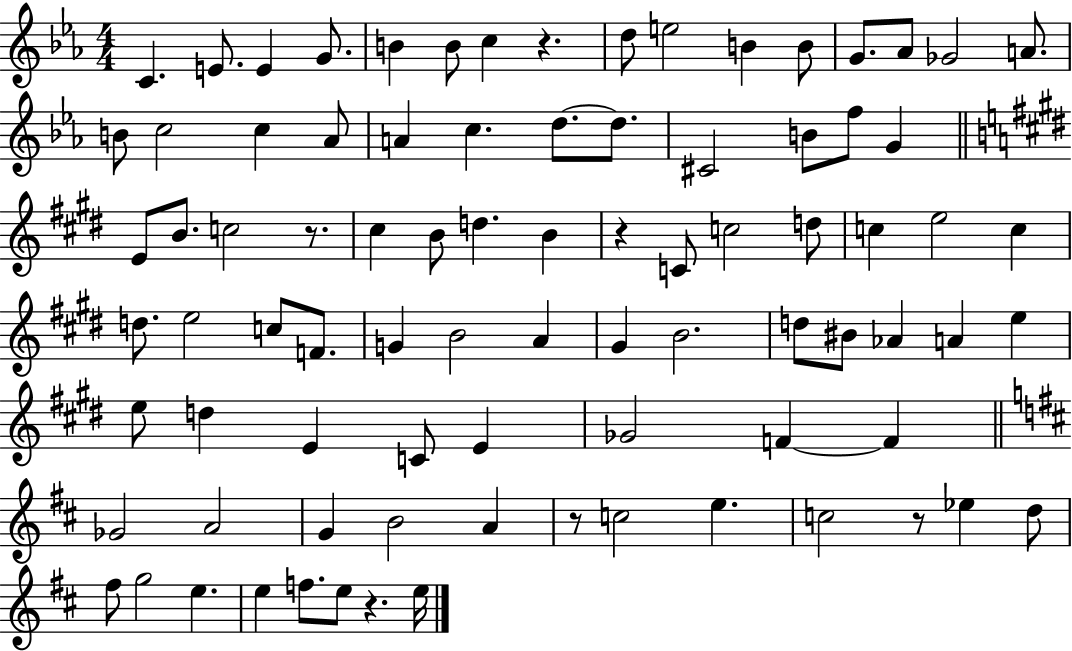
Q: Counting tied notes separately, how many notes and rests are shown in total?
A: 85